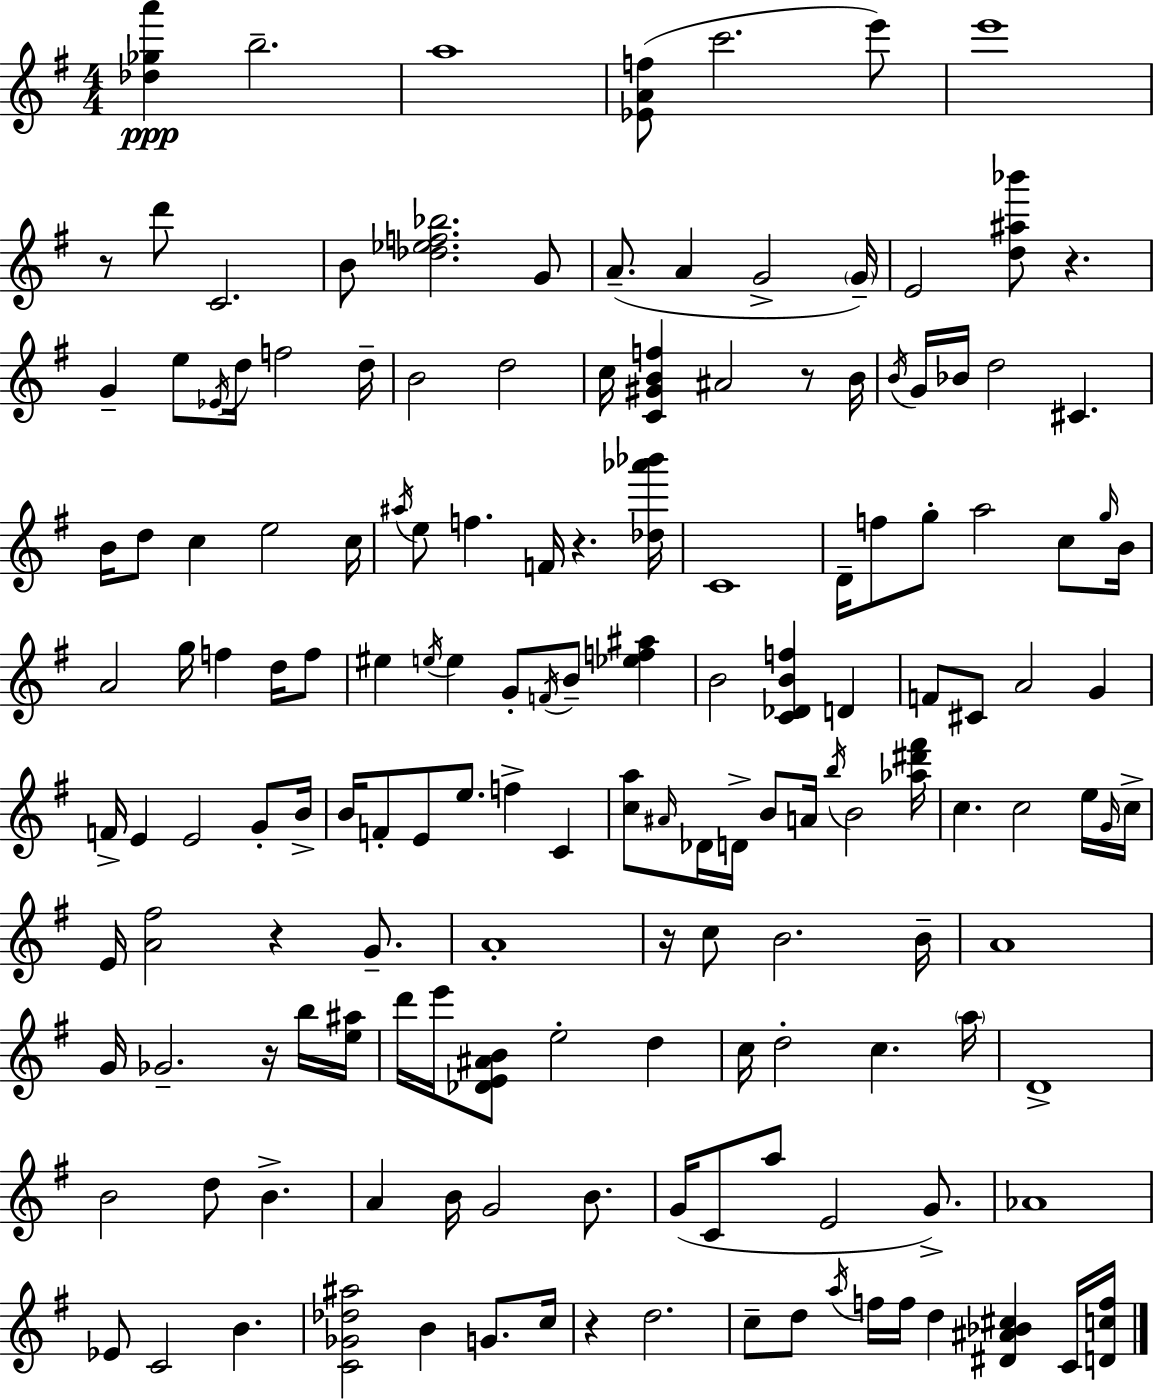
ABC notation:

X:1
T:
M:4/4
L:1/8
K:G
!ppp![_d_ga']2 !tenuto!b6 | a8 | ([_EA=f] c'6 =e') | e'8 |
z d' C6 | B [_d_e=f_b]6 G | (!tenuto!A3/2 A2 !accent!G4 !tenuto!G/2) | E4 [d^a_b'] z3 |
!tenuto!G2 e {/_E/2} d/2 =f4 !tenuto!d/2 | B4 d4 | c/2 [C^GB=f]2 ^A4 z B/2 | {/B/2} G/2 _B/2 d4 ^C3 |
B/2 d c2 e4 c/2 | {/^a/2} e =f3 =F/2 z3 [_d_a'_b']/2 | C8 | !tenuto!D/2 =f .g a4 c {g/2} B/2 |
A4 g/2 =f2 d/2 =f | ^e2 {/=e/2} =e2 .G {/=F/2} !tenuto!B [_e=f^a]2 | B4 [C_DB=f]2 =D2 | =F ^C A4 G2 |
!accent!=F/2 E2 E4 .G !accent!B/2 | B/2 .=F E e3/2 !accent!=f2 C2 | [ca] {^A/2} _D/2 !accent!=D/2 B =A/2 {/b/2} B4 [_a^d'f']/2 | c3 c4 e/2 {G/2} !accent!c/2 |
E/2 [Af]4 z2 !tenuto!G3/2 | .A8 | z/2 c B6 !tenuto!B/2 | A8 |
G/2 !tenuto!_G6 z/2 b/2 [e^a]/2 | d'/2 e'/2 [_DE^AB] .e4 =d2 | c/2 .d4 c3 a/2 | !accent!D8 |
B4 d !accent!B3 | A2 B/2 G4 B3/2 | (G/2 C a E4 !accent!G3/2) | _A8 |
_E C4 B3 | [C_G_d^a]4 B2 =G3/2 c/2 | z2 d6 | !tenuto!c d {/a/2} =f/2 =f/2 d2 [^D^A_B^c]2 =C/2 [=D=c=f]/2 |]